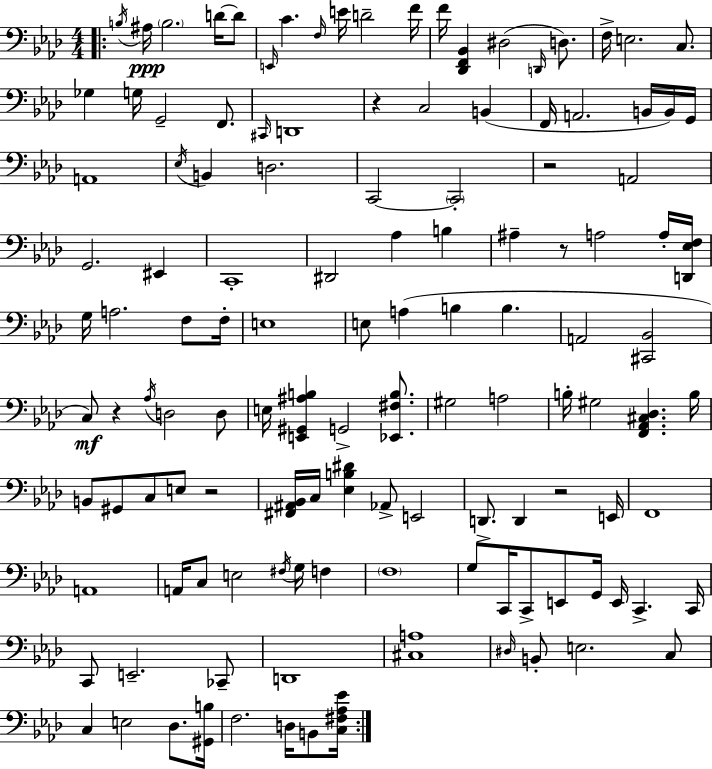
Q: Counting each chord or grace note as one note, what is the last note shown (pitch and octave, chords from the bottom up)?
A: [C3,F#3,Ab3,Eb4]